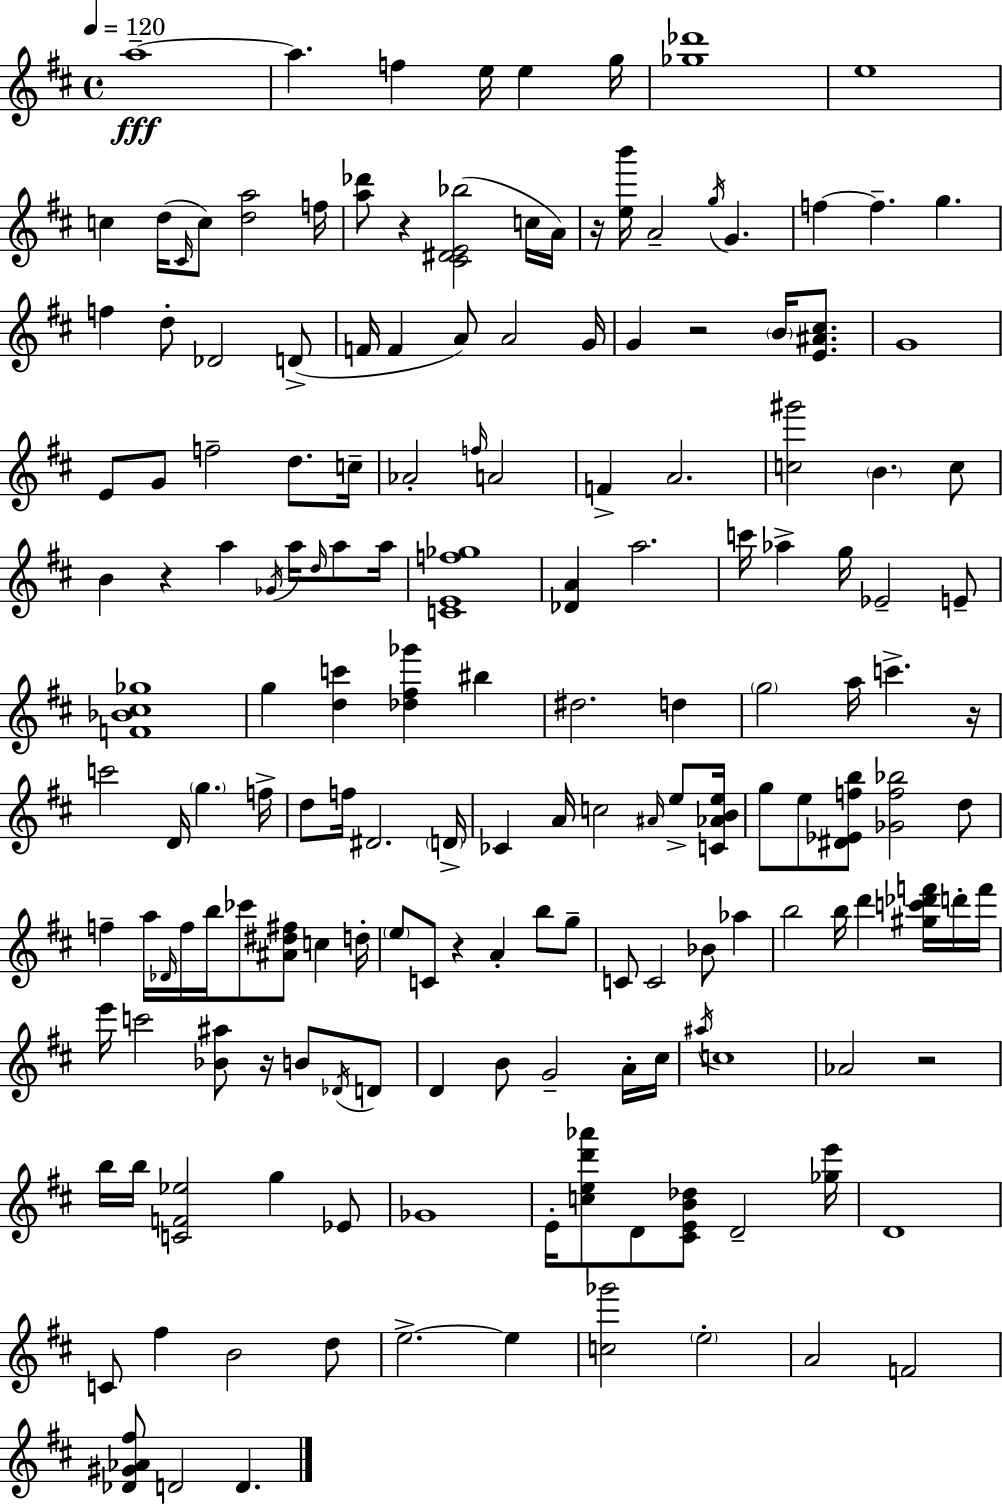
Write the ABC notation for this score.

X:1
T:
M:C
L:1/8
Q:1/4=120
K:D
!fff!!tenuto!a8- | a3 =f2 e/2 e2 g/2 | [_g_d']8 | e8 |
=c2 (d/2 {^C/2} =c) [da]4 =f/2 | [a_d'] z2 ([C^DE_b]4 =c/2 A/2) | z/2 [eb']/2 !tenuto!A4 {/g/2} G3 | =f2- !tenuto!=f3 g3 |
=f2 .d _D4 (!accent!=D | =F/2 =F2 A) A4 G/2 | G2 z4 B/2 [E^Ac]3/2 | G8 |
E G !tenuto!=f4 d3/2 !tenuto!=c/2 | ._A4 {=f/2} =A4 | !accent!=F2 A6 | [=c^g']4 B3 =c |
B2 z2 a2 {/_G/2} a/2 {d/2} a a/2 | [=CE=f_g]8 | [_DA]2 a6 | =c'/2 !accent!_a2 g/2 !tenuto!_E4 !tenuto!=E |
[=F_Bc_g]8 | g2 [d=c']2 [_df_g']2 ^b2 | ^d6 =d2 | g4 a/2 !accent!=c'3 z/2 |
=c'4 D/2 g3 !accent!=f/2 | d =f/2 ^D6 !accent!=D/2 | _C2 A/2 =c4 {^A/2} !accent!e [=C_ABe]/2 | g e [^D_E=fb] [_G=f_b]4 =d |
!tenuto!=f2 a/2 {_D/2} =f/2 b/2 _c' [^A^d^f] =c2 .=d/2 | e =C z2 .A2 b !tenuto!g | =C =C4 _B _a2 | b4 b/2 d'2 [^g=c'_d'=f']/2 .=d'/2 =f'/2 |
e'/2 =c'4 [_B^a] z/2 =B {/_D/2} =D | D2 B !tenuto!G4 .A/2 c/2 | {/^a/2} =c8 | _A4 z4 |
b/2 b/2 [=C=F_e]4 g2 _E | _G8 | .E/2 [=ced'_a'] D [^CEB_d] !tenuto!=D4 [_ge']/2 | D8 |
=C f2 B4 d | !accent!e6- e2 | [=c_g']4 .e4 | A4 =F4 |
[_D^G_Af] =D4 =D3 |]